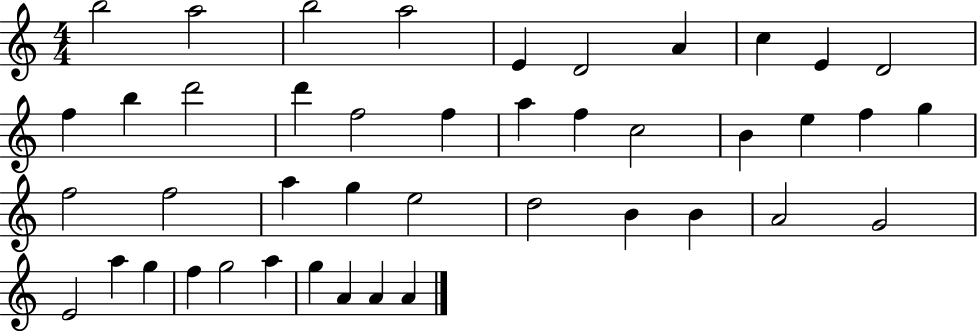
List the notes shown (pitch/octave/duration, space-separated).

B5/h A5/h B5/h A5/h E4/q D4/h A4/q C5/q E4/q D4/h F5/q B5/q D6/h D6/q F5/h F5/q A5/q F5/q C5/h B4/q E5/q F5/q G5/q F5/h F5/h A5/q G5/q E5/h D5/h B4/q B4/q A4/h G4/h E4/h A5/q G5/q F5/q G5/h A5/q G5/q A4/q A4/q A4/q